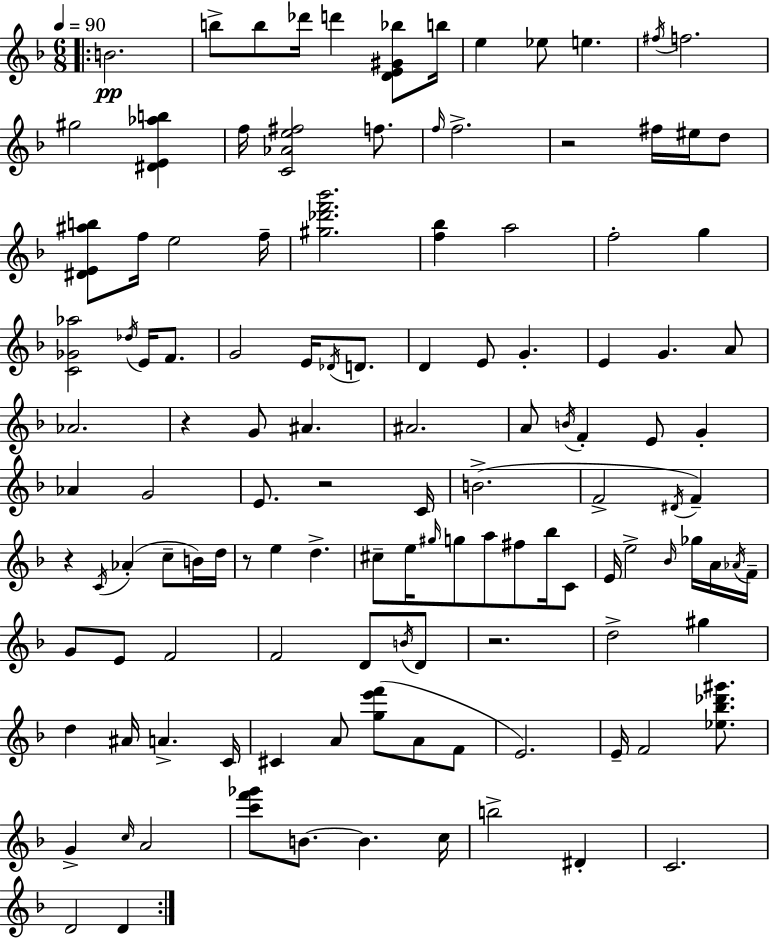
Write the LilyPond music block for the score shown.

{
  \clef treble
  \numericTimeSignature
  \time 6/8
  \key d \minor
  \tempo 4 = 90
  \repeat volta 2 { \bar ".|:" b'2.\pp | b''8-> b''8 des'''16 d'''4 <d' e' gis' bes''>8 b''16 | e''4 ees''8 e''4. | \acciaccatura { fis''16 } f''2. | \break gis''2 <dis' e' aes'' b''>4 | f''16 <c' aes' e'' fis''>2 f''8. | \grace { f''16 } f''2.-> | r2 fis''16 eis''16 d''8 | \break <dis' e' ais'' b''>8 f''16 e''2 f''16-- | <gis'' des''' f''' bes'''>2. | <f'' bes''>4 a''2 | f''2-. g''4 | \break <c' ges' aes''>2 \acciaccatura { des''16 } e'16 f'8. | g'2 e'16 \acciaccatura { des'16 } d'8. | d'4 e'8 g'4.-. | e'4 g'4. a'8 | \break aes'2. | r4 g'8 ais'4. | ais'2. | a'8 \acciaccatura { b'16 } f'4-. e'8 g'4-. | \break aes'4 g'2 | e'8. r2 c'16 | b'2.->( | f'2-> \acciaccatura { dis'16 } f'4--) | \break r4 \acciaccatura { c'16 }( aes'4-. c''8-- b'16) d''16 | r8 e''4 d''4.-> | cis''8-- e''16 \grace { gis''16 } g''8 a''8 fis''8 bes''16 c'8 | e'16 e''2-> \grace { bes'16 } ges''16 a'16 \acciaccatura { aes'16 } f'16-- | \break g'8 e'8 f'2 | f'2 d'8 \acciaccatura { b'16 } d'8 | r2. | d''2-> gis''4 | \break d''4 ais'16 a'4.-> c'16 | cis'4 a'8 <g'' e''' f'''>8( a'8 f'8 | e'2.) | e'16-- f'2 <ees'' bes'' des''' gis'''>8. | \break g'4-> \grace { c''16 } a'2 | <c''' f''' ges'''>8 b'8.~ b'4. c''16 | b''2-> dis'4-. | c'2. | \break d'2 d'4 | }
}